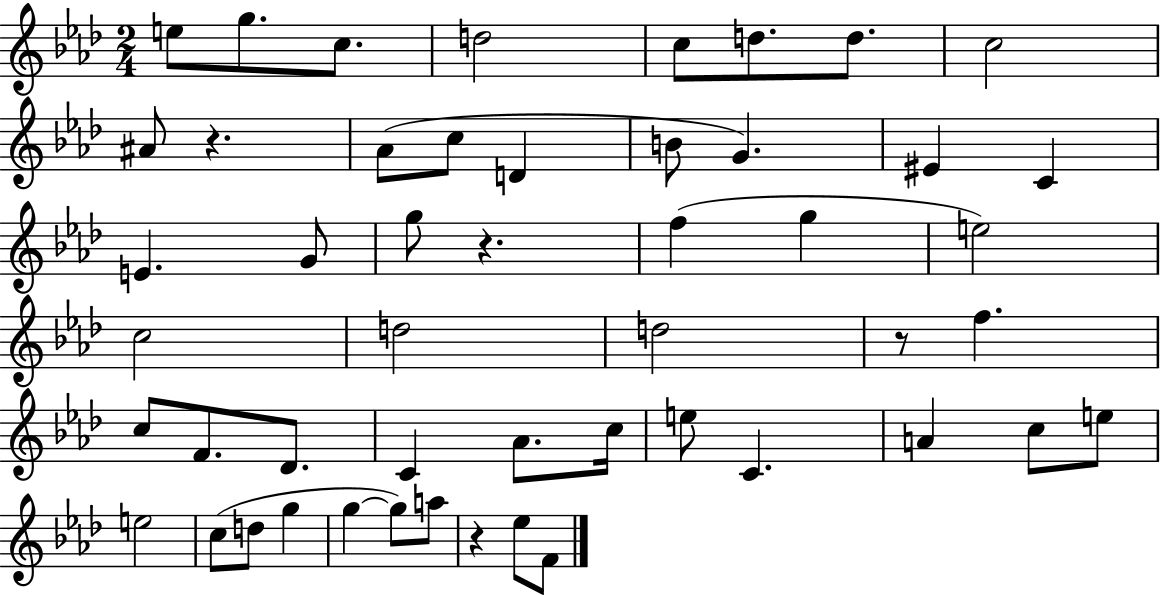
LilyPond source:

{
  \clef treble
  \numericTimeSignature
  \time 2/4
  \key aes \major
  e''8 g''8. c''8. | d''2 | c''8 d''8. d''8. | c''2 | \break ais'8 r4. | aes'8( c''8 d'4 | b'8 g'4.) | eis'4 c'4 | \break e'4. g'8 | g''8 r4. | f''4( g''4 | e''2) | \break c''2 | d''2 | d''2 | r8 f''4. | \break c''8 f'8. des'8. | c'4 aes'8. c''16 | e''8 c'4. | a'4 c''8 e''8 | \break e''2 | c''8( d''8 g''4 | g''4~ g''8) a''8 | r4 ees''8 f'8 | \break \bar "|."
}